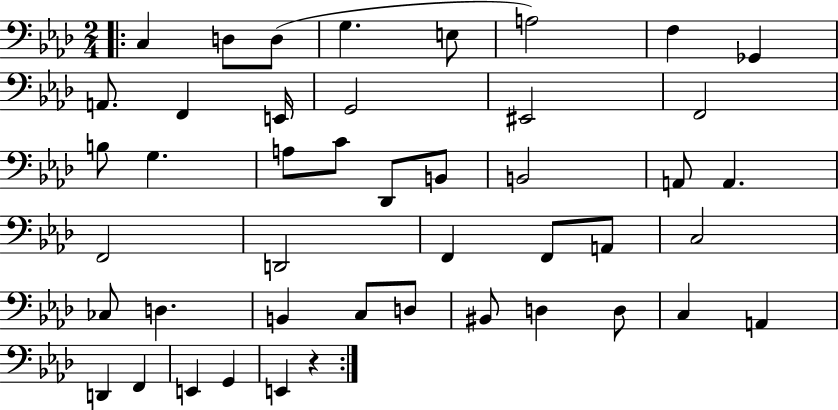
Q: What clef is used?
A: bass